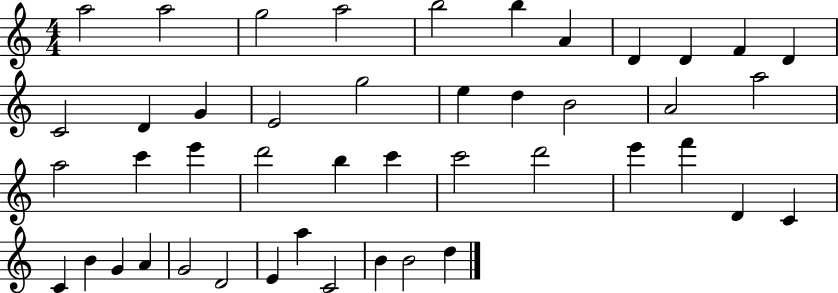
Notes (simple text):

A5/h A5/h G5/h A5/h B5/h B5/q A4/q D4/q D4/q F4/q D4/q C4/h D4/q G4/q E4/h G5/h E5/q D5/q B4/h A4/h A5/h A5/h C6/q E6/q D6/h B5/q C6/q C6/h D6/h E6/q F6/q D4/q C4/q C4/q B4/q G4/q A4/q G4/h D4/h E4/q A5/q C4/h B4/q B4/h D5/q